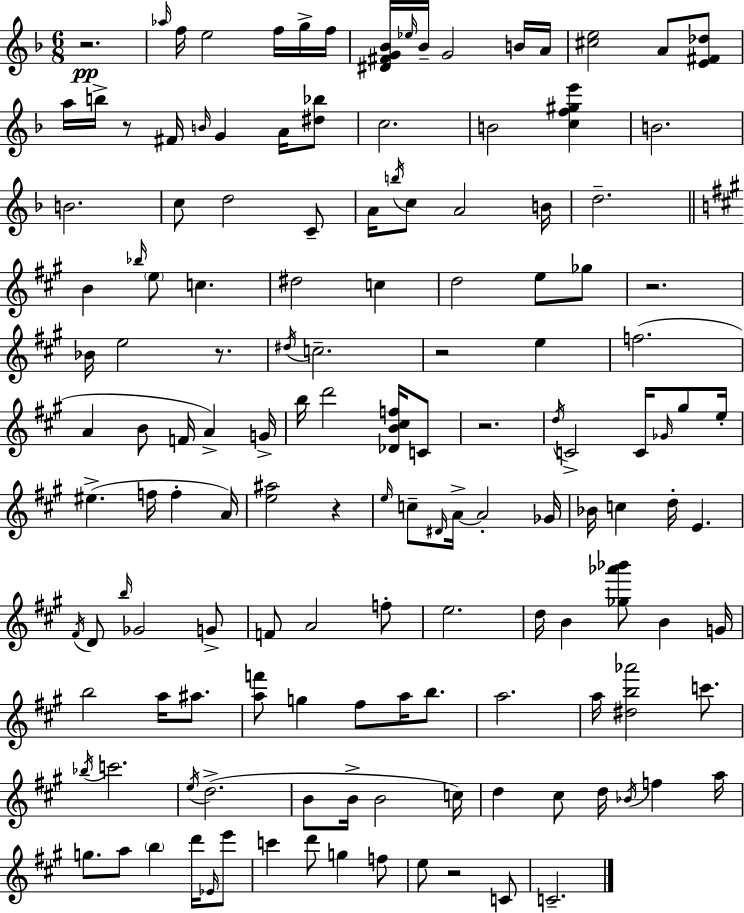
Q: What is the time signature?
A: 6/8